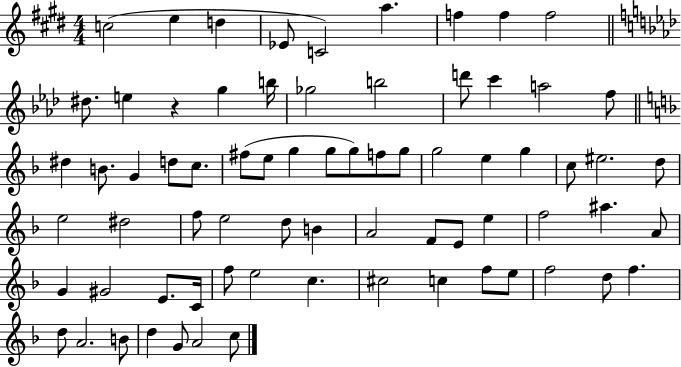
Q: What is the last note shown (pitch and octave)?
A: C5